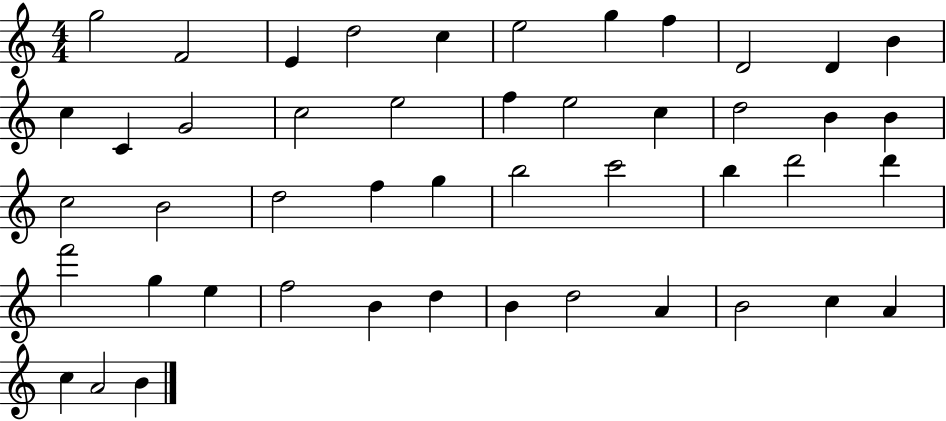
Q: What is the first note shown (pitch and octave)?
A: G5